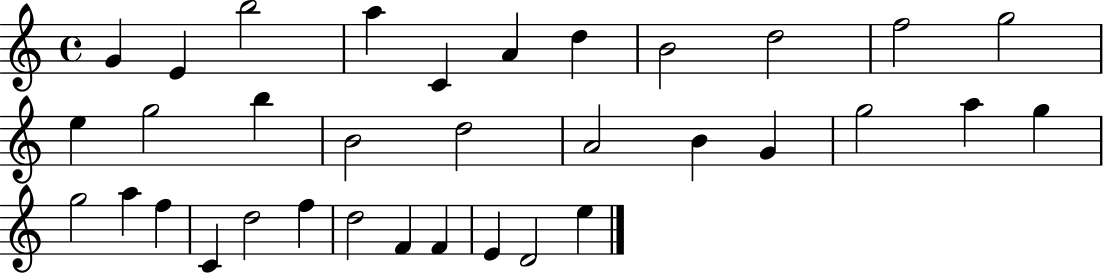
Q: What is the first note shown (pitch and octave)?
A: G4